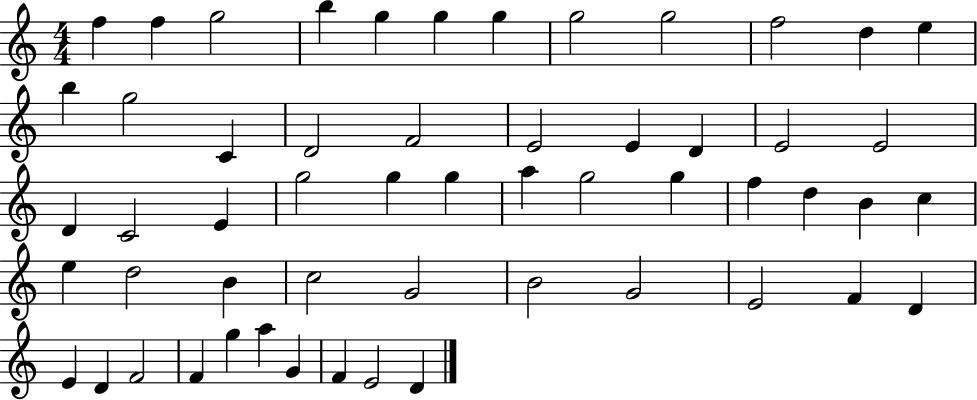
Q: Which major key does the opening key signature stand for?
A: C major